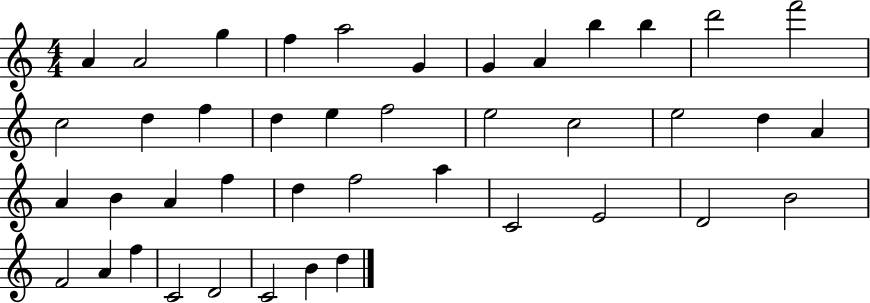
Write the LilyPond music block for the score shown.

{
  \clef treble
  \numericTimeSignature
  \time 4/4
  \key c \major
  a'4 a'2 g''4 | f''4 a''2 g'4 | g'4 a'4 b''4 b''4 | d'''2 f'''2 | \break c''2 d''4 f''4 | d''4 e''4 f''2 | e''2 c''2 | e''2 d''4 a'4 | \break a'4 b'4 a'4 f''4 | d''4 f''2 a''4 | c'2 e'2 | d'2 b'2 | \break f'2 a'4 f''4 | c'2 d'2 | c'2 b'4 d''4 | \bar "|."
}